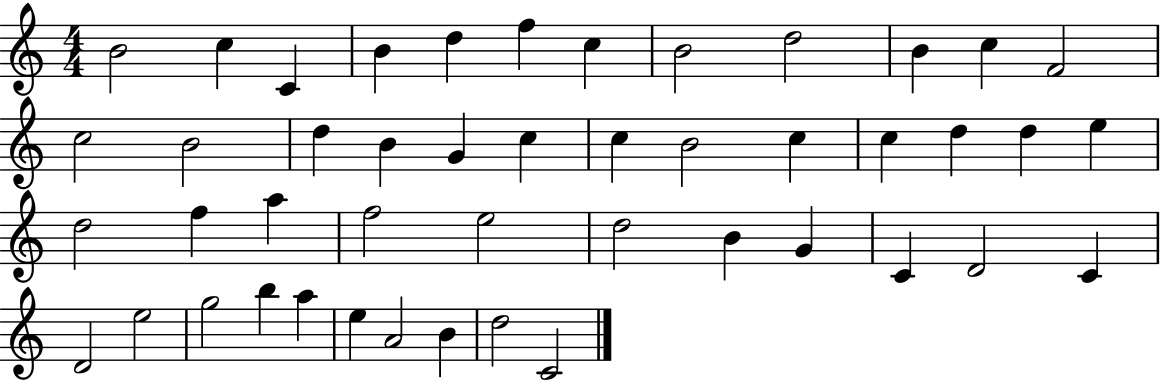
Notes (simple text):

B4/h C5/q C4/q B4/q D5/q F5/q C5/q B4/h D5/h B4/q C5/q F4/h C5/h B4/h D5/q B4/q G4/q C5/q C5/q B4/h C5/q C5/q D5/q D5/q E5/q D5/h F5/q A5/q F5/h E5/h D5/h B4/q G4/q C4/q D4/h C4/q D4/h E5/h G5/h B5/q A5/q E5/q A4/h B4/q D5/h C4/h